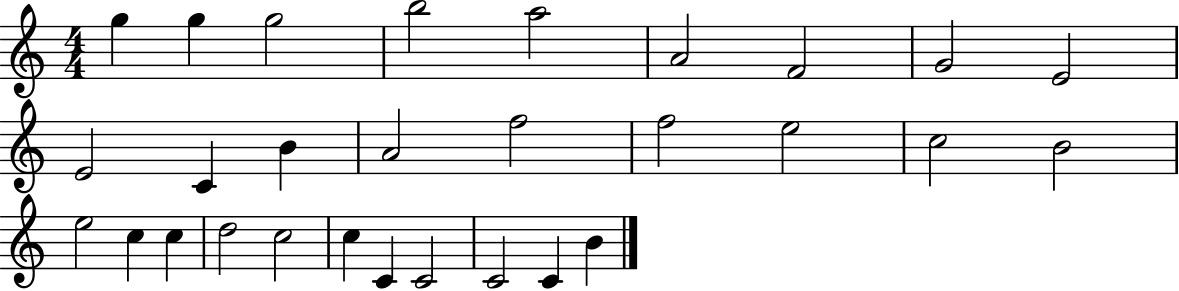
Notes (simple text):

G5/q G5/q G5/h B5/h A5/h A4/h F4/h G4/h E4/h E4/h C4/q B4/q A4/h F5/h F5/h E5/h C5/h B4/h E5/h C5/q C5/q D5/h C5/h C5/q C4/q C4/h C4/h C4/q B4/q